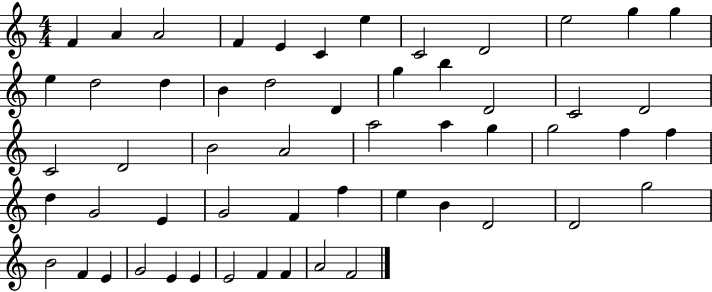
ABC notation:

X:1
T:
M:4/4
L:1/8
K:C
F2 A2 A4 | F2 E2 C2 e2 | C4 D4 | e4 g2 g2 |
e2 d4 d2 | B2 d4 D2 | g2 b2 D4 | C4 D4 |
C4 D4 | B4 A4 | a4 a2 g2 | g4 f2 f2 |
d2 G4 E2 | G4 F2 f2 | e2 B2 D4 | D4 g4 |
B4 F2 E2 | G4 E2 E2 | E4 F2 F2 | A4 F4 |]